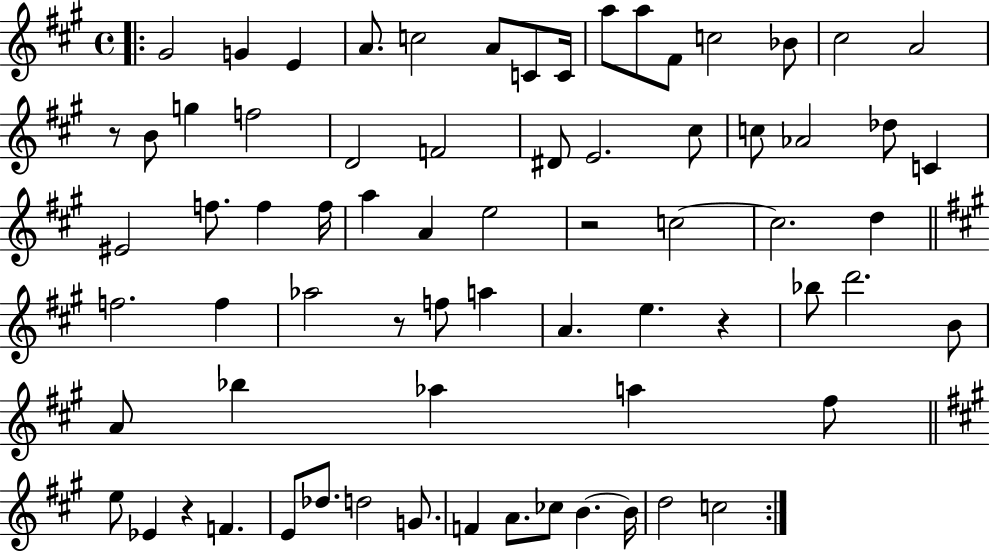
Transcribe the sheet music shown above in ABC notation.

X:1
T:
M:C
L:1/8
K:A
|: G4 =G2 E2 | A3/2 =c4 A =C =C/2 | a a F =c4 _B | c4 A4 |
z B =g2 =f4 | D4 =F4 | ^D E6 c | =c _A4 _d =C2 |
^E4 =f3/2 =f2 =f/2 | a2 A2 e4 | z4 =c4- | =c6 d2 ||
K:A
=f6 =f2 | _a4 z =f =a2 | A3 e3 z2 | _b d'6 =B |
A _b2 _a2 =a2 f ||
K:A
e _E2 z2 =F3 | E _d3/2 =d4 =G3/2 | =F2 A3/2 _c B3- B/2 | d4 =c4 :|